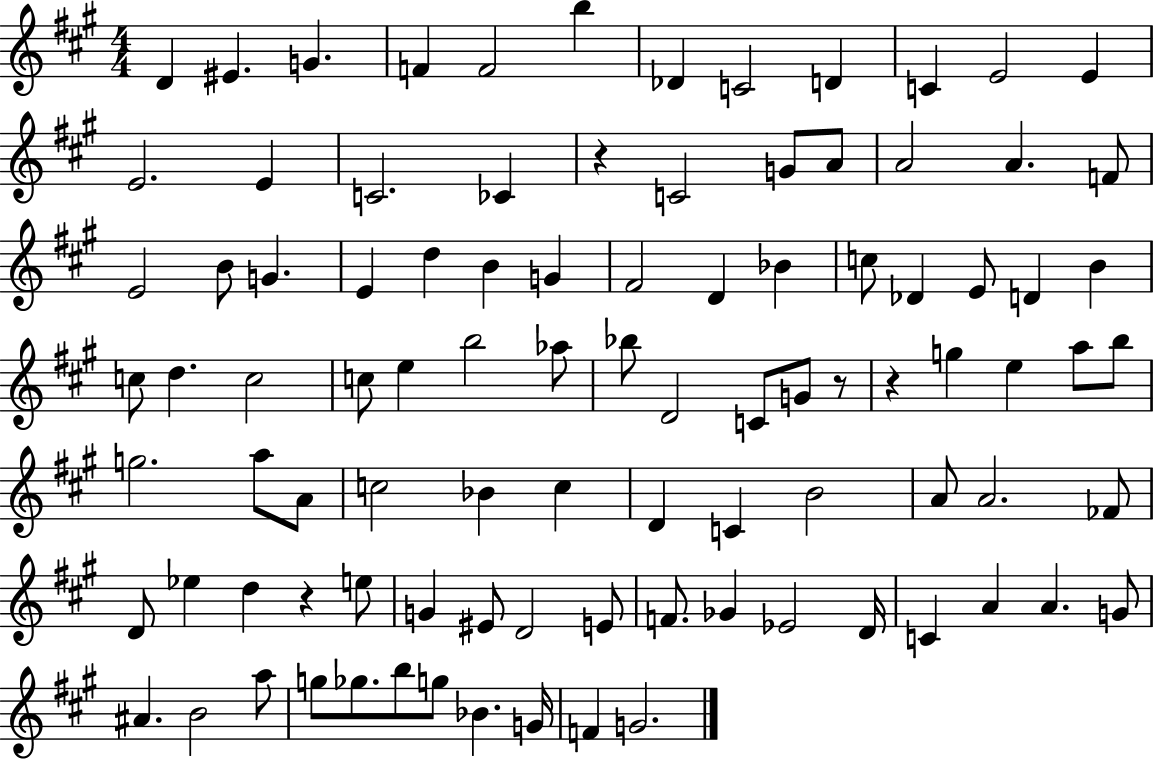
{
  \clef treble
  \numericTimeSignature
  \time 4/4
  \key a \major
  d'4 eis'4. g'4. | f'4 f'2 b''4 | des'4 c'2 d'4 | c'4 e'2 e'4 | \break e'2. e'4 | c'2. ces'4 | r4 c'2 g'8 a'8 | a'2 a'4. f'8 | \break e'2 b'8 g'4. | e'4 d''4 b'4 g'4 | fis'2 d'4 bes'4 | c''8 des'4 e'8 d'4 b'4 | \break c''8 d''4. c''2 | c''8 e''4 b''2 aes''8 | bes''8 d'2 c'8 g'8 r8 | r4 g''4 e''4 a''8 b''8 | \break g''2. a''8 a'8 | c''2 bes'4 c''4 | d'4 c'4 b'2 | a'8 a'2. fes'8 | \break d'8 ees''4 d''4 r4 e''8 | g'4 eis'8 d'2 e'8 | f'8. ges'4 ees'2 d'16 | c'4 a'4 a'4. g'8 | \break ais'4. b'2 a''8 | g''8 ges''8. b''8 g''8 bes'4. g'16 | f'4 g'2. | \bar "|."
}